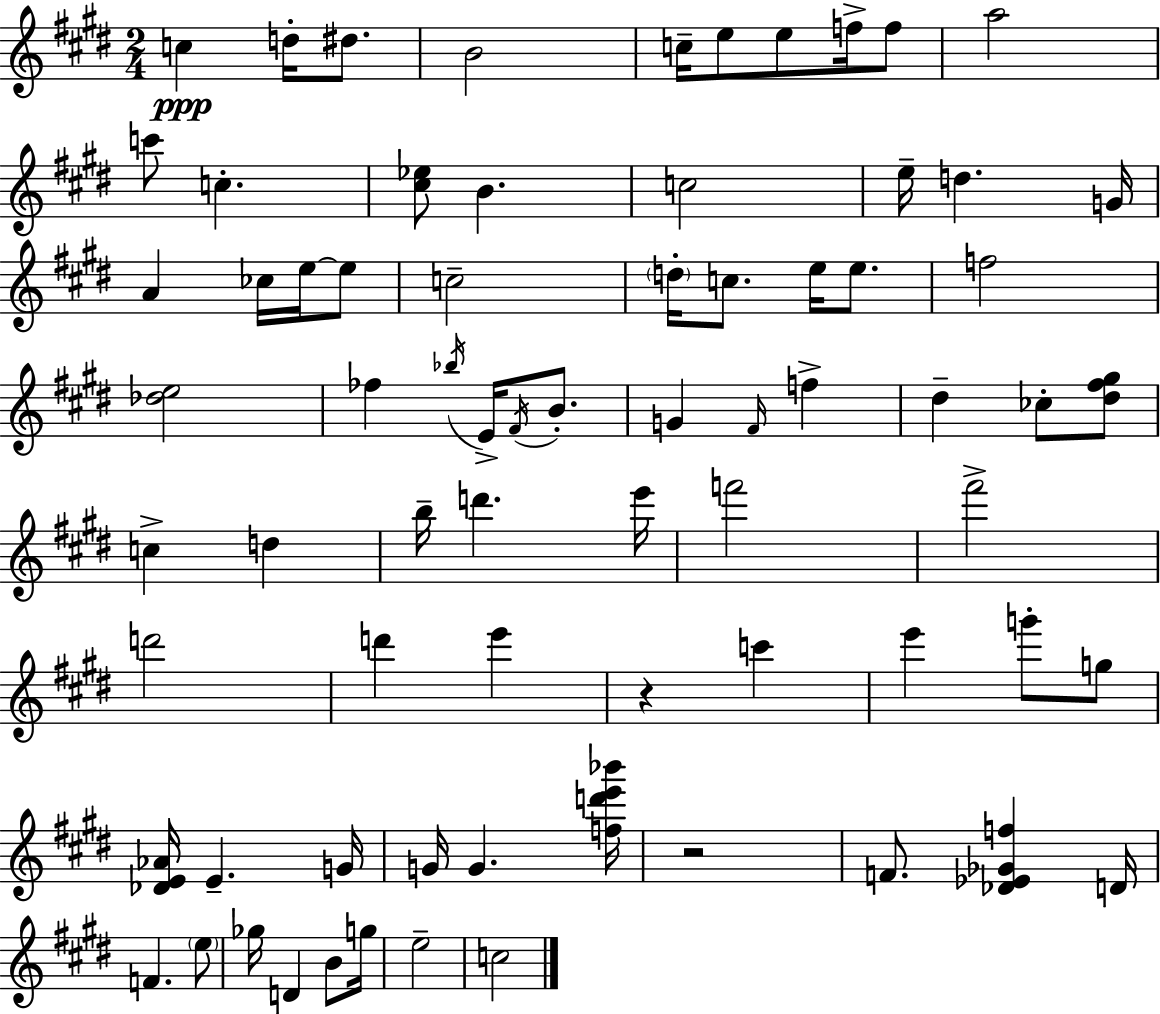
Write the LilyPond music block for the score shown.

{
  \clef treble
  \numericTimeSignature
  \time 2/4
  \key e \major
  c''4\ppp d''16-. dis''8. | b'2 | c''16-- e''8 e''8 f''16-> f''8 | a''2 | \break c'''8 c''4.-. | <cis'' ees''>8 b'4. | c''2 | e''16-- d''4. g'16 | \break a'4 ces''16 e''16~ e''8 | c''2-- | \parenthesize d''16-. c''8. e''16 e''8. | f''2 | \break <des'' e''>2 | fes''4 \acciaccatura { bes''16 } e'16-> \acciaccatura { fis'16 } b'8.-. | g'4 \grace { fis'16 } f''4-> | dis''4-- ces''8-. <dis'' fis'' gis''>8 | \break c''4-> d''4 | b''16-- d'''4. e'''16 | f'''2 | fis'''2-> | \break d'''2 | d'''4 e'''4 | r4 c'''4 | e'''4 g'''8-. g''8 | \break <des' e' aes'>16 e'4.-- g'16 | g'16 g'4. <f'' d''' e''' bes'''>16 | r2 | f'8. <des' ees' ges' f''>4 d'16 | \break f'4. \parenthesize e''8 | ges''16 d'4 b'8 g''16 | e''2-- | c''2 | \break \bar "|."
}